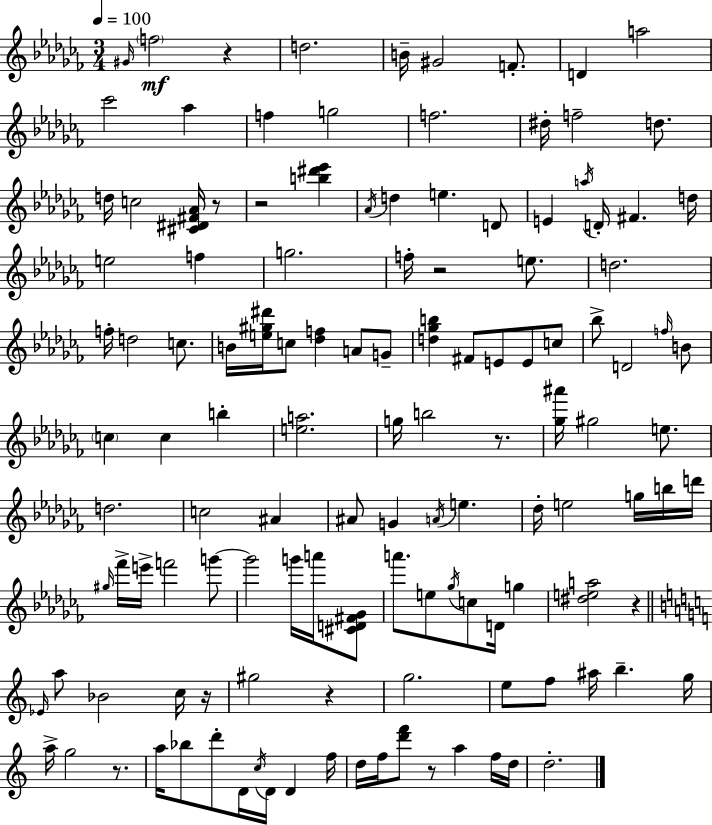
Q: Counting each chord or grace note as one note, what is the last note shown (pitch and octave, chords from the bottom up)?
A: D5